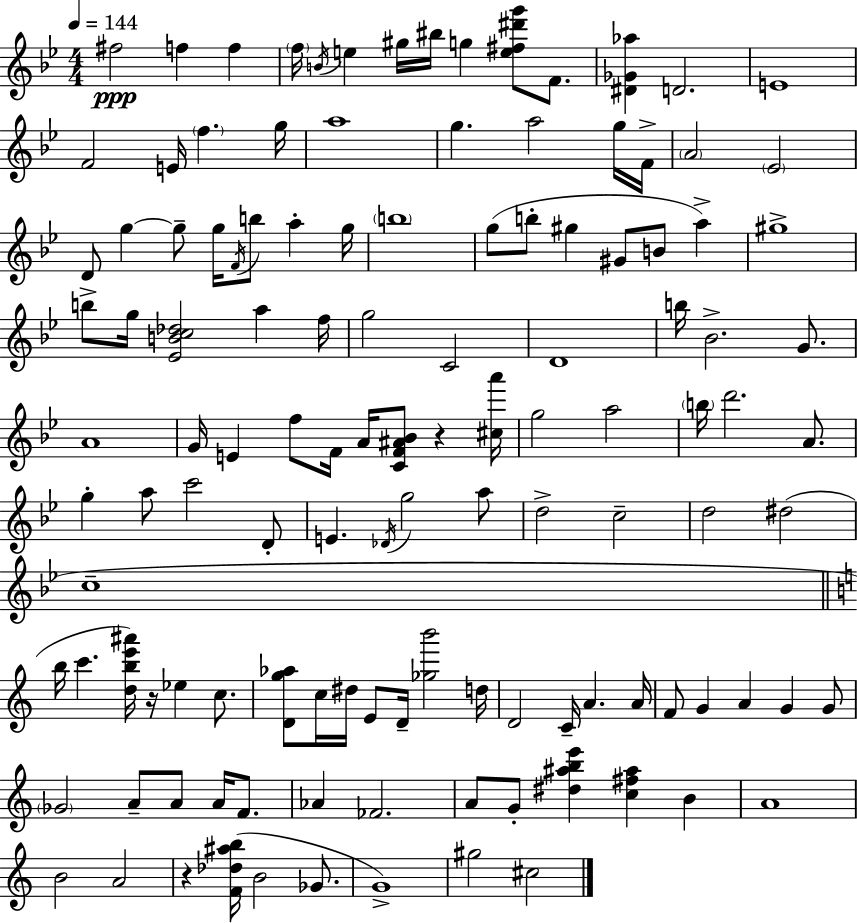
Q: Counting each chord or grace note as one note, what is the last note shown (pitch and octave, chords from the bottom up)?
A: C#5